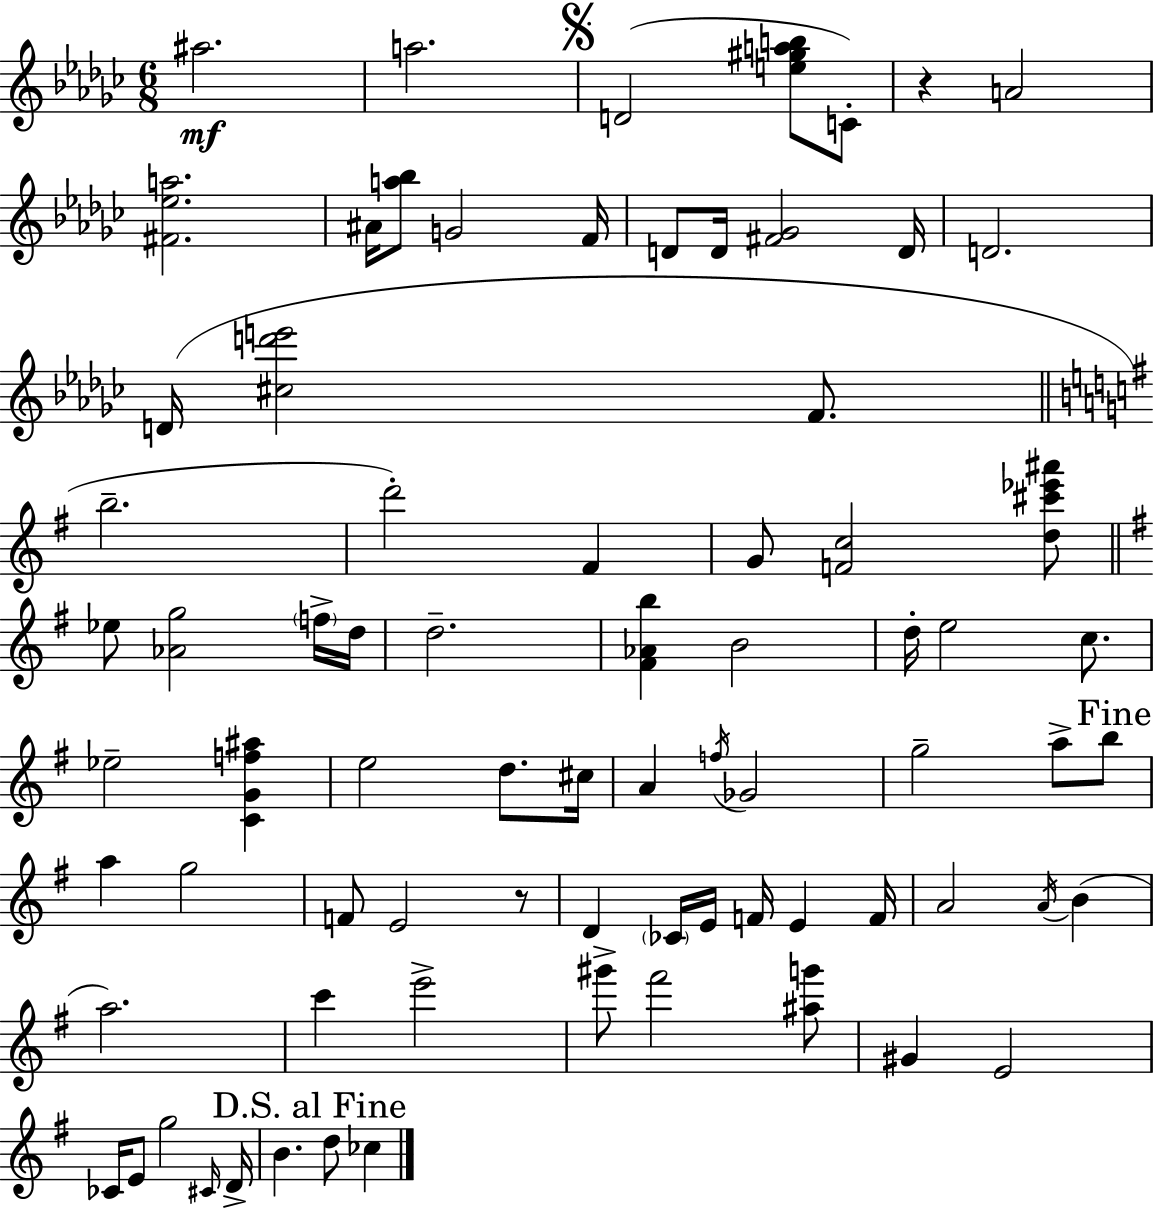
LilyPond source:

{
  \clef treble
  \numericTimeSignature
  \time 6/8
  \key ees \minor
  ais''2.\mf | a''2. | \mark \markup { \musicglyph "scripts.segno" } d'2( <e'' gis'' a'' b''>8 c'8-.) | r4 a'2 | \break <fis' ees'' a''>2. | ais'16 <a'' bes''>8 g'2 f'16 | d'8 d'16 <fis' ges'>2 d'16 | d'2. | \break d'16( <cis'' d''' e'''>2 f'8. | \bar "||" \break \key g \major b''2.-- | d'''2-.) fis'4 | g'8 <f' c''>2 <d'' cis''' ees''' ais'''>8 | \bar "||" \break \key g \major ees''8 <aes' g''>2 \parenthesize f''16-> d''16 | d''2.-- | <fis' aes' b''>4 b'2 | d''16-. e''2 c''8. | \break ees''2-- <c' g' f'' ais''>4 | e''2 d''8. cis''16 | a'4 \acciaccatura { f''16 } ges'2 | g''2-- a''8-> b''8 | \break \once \override Score.RehearsalMark.break-visibility = #begin-of-line-invisible \once \override Score.RehearsalMark.self-alignment-X = #RIGHT \mark "Fine" a''4 g''2 | f'8 e'2 r8 | d'4 \parenthesize ces'16 e'16 f'16 e'4 f'16 | a'2 \acciaccatura { a'16 }( b'4 | \break a''2.) | c'''4 e'''2-> | gis'''8-> fis'''2 <ais'' g'''>8 | gis'4 e'2 | \break ces'16 e'8 g''2 \grace { cis'16 } d'16-> | b'4. d''8 ces''4 | \once \override Score.RehearsalMark.break-visibility = #begin-of-line-invisible \once \override Score.RehearsalMark.self-alignment-X = #RIGHT \mark "D.S. al Fine" \bar "|."
}